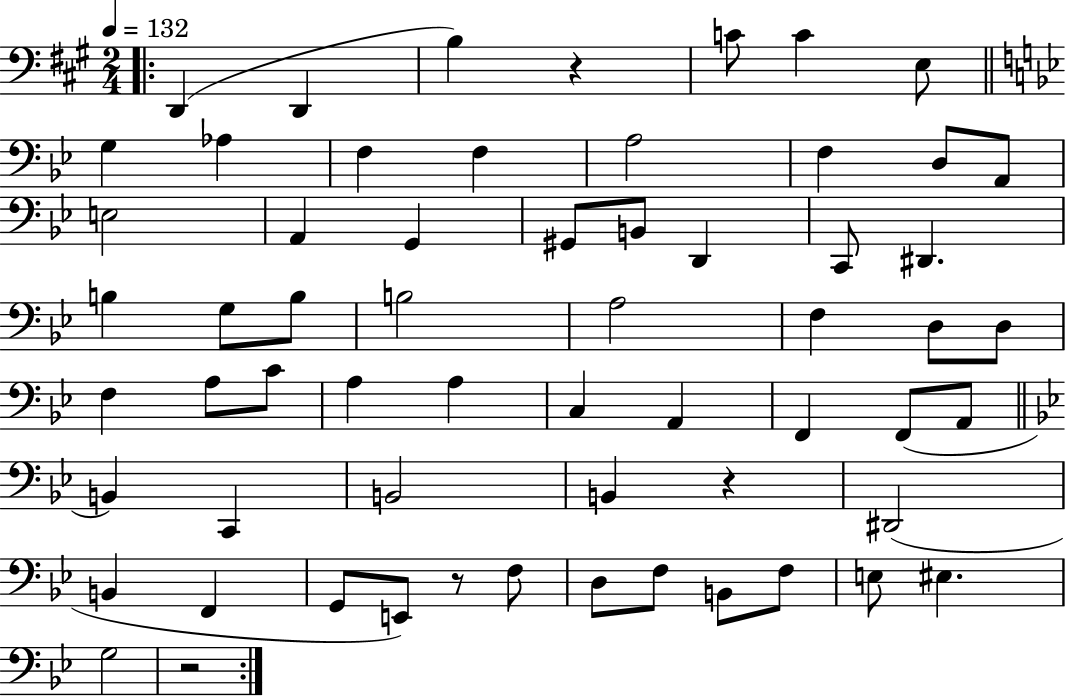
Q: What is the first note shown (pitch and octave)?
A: D2